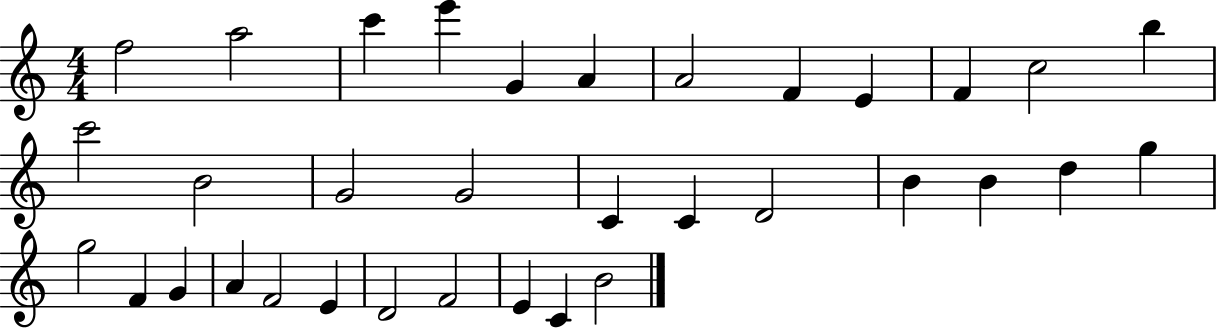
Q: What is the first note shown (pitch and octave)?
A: F5